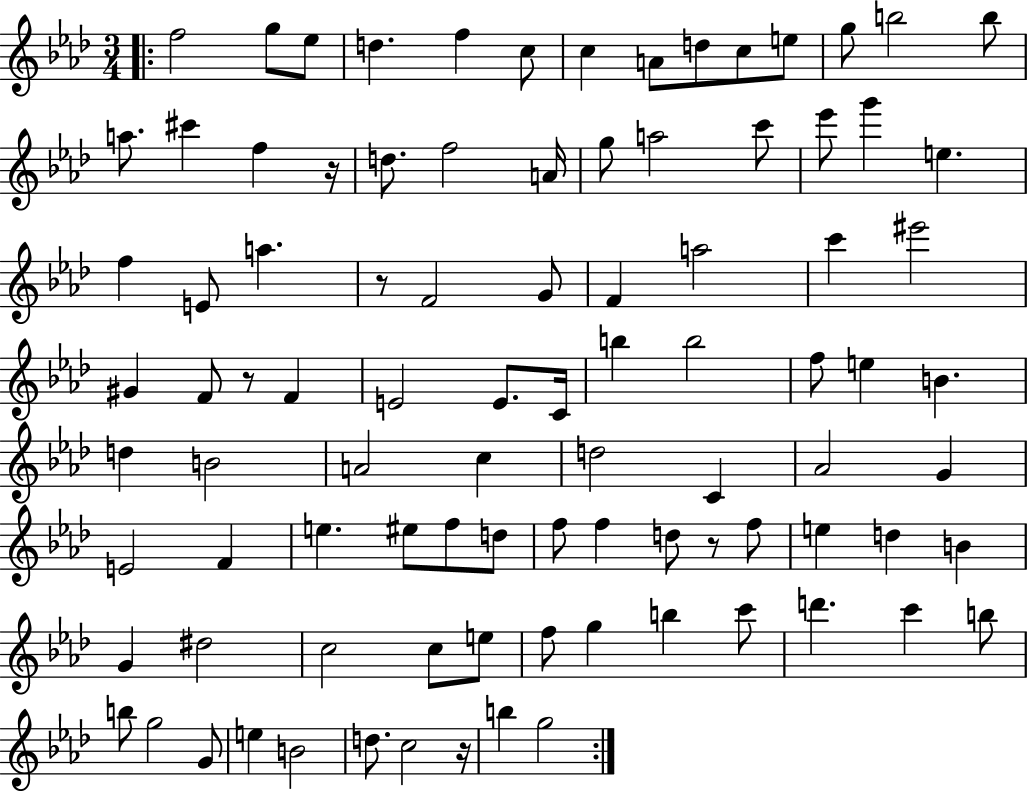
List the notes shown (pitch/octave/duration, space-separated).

F5/h G5/e Eb5/e D5/q. F5/q C5/e C5/q A4/e D5/e C5/e E5/e G5/e B5/h B5/e A5/e. C#6/q F5/q R/s D5/e. F5/h A4/s G5/e A5/h C6/e Eb6/e G6/q E5/q. F5/q E4/e A5/q. R/e F4/h G4/e F4/q A5/h C6/q E#6/h G#4/q F4/e R/e F4/q E4/h E4/e. C4/s B5/q B5/h F5/e E5/q B4/q. D5/q B4/h A4/h C5/q D5/h C4/q Ab4/h G4/q E4/h F4/q E5/q. E#5/e F5/e D5/e F5/e F5/q D5/e R/e F5/e E5/q D5/q B4/q G4/q D#5/h C5/h C5/e E5/e F5/e G5/q B5/q C6/e D6/q. C6/q B5/e B5/e G5/h G4/e E5/q B4/h D5/e. C5/h R/s B5/q G5/h